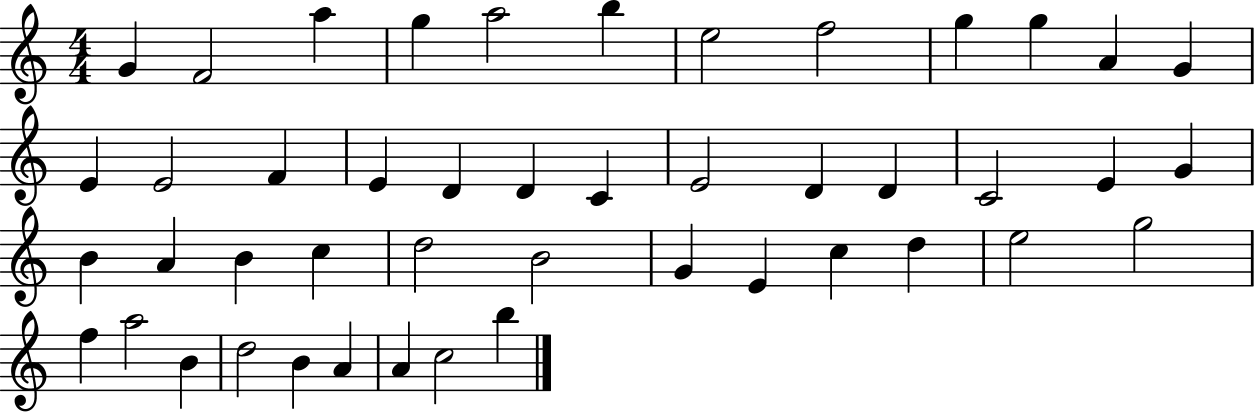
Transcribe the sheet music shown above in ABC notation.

X:1
T:
M:4/4
L:1/8
K:C
G2 F4 a2 | g2 a4 b2 | e4 f4 | g2 g2 A2 G2 |
E2 E4 F2 | E2 D2 D2 C2 | E4 D2 D2 | C4 E2 G2 |
B2 A2 B2 c2 | d4 B4 | G2 E2 c2 d2 | e4 g4 |
f2 a4 B2 | d4 B2 A2 | A2 c4 b2 |]